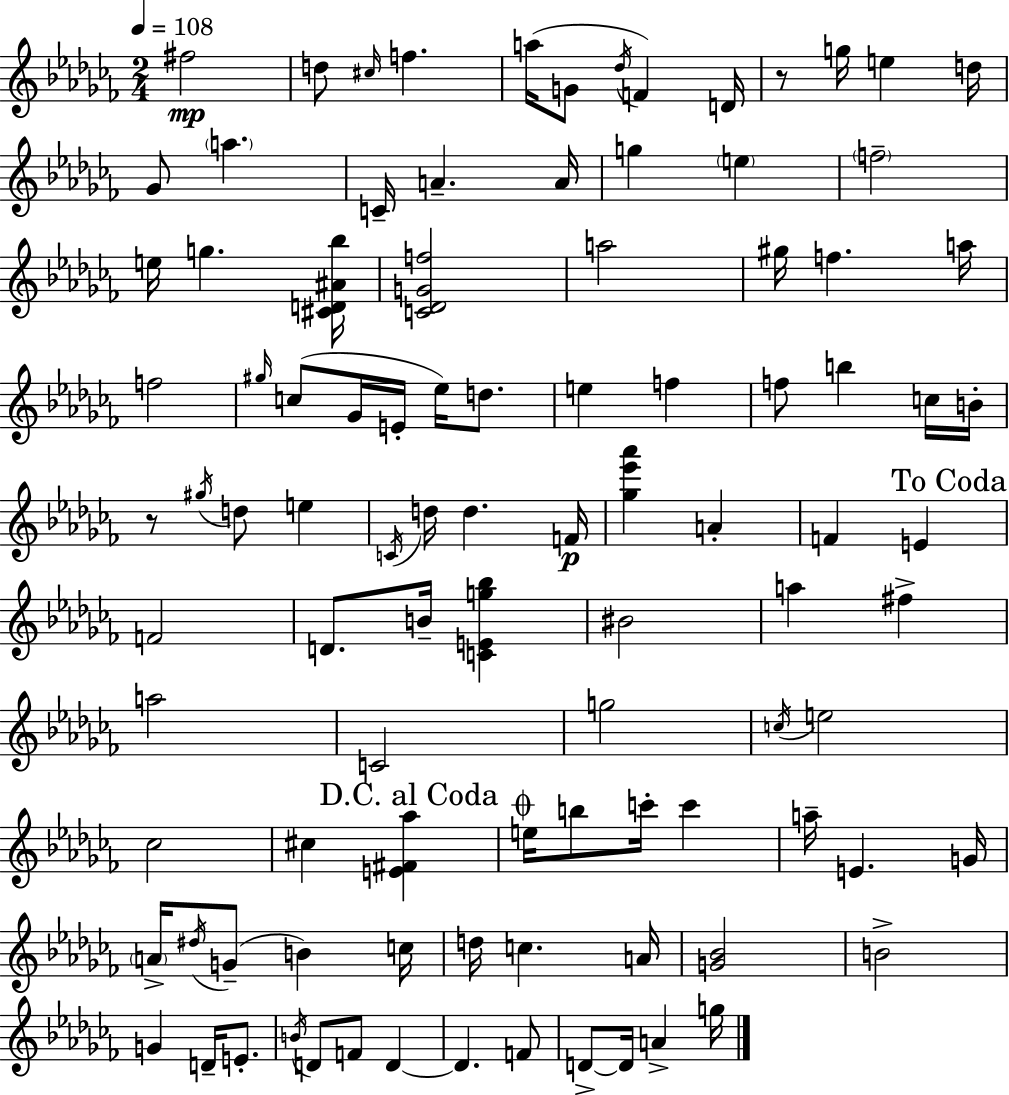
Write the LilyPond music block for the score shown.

{
  \clef treble
  \numericTimeSignature
  \time 2/4
  \key aes \minor
  \tempo 4 = 108
  fis''2\mp | d''8 \grace { cis''16 } f''4. | a''16( g'8 \acciaccatura { des''16 }) f'4 d'16 | r8 g''16 e''4 d''16 | \break ges'8 \parenthesize a''4. | c'16-- a'4.-- a'16 | g''4 \parenthesize e''4 | \parenthesize f''2-- | \break e''16 g''4. <cis' d' ais' bes''>16 | <c' des' g' f''>2 | a''2 | gis''16 f''4. a''16 | \break f''2 | \grace { gis''16 }( c''8 ges'16 e'16-. ees''16) d''8. | e''4 f''4 | f''8 b''4 c''16 b'16-. | \break r8 \acciaccatura { gis''16 } d''8 e''4 | \acciaccatura { c'16 } d''16 d''4. f'16\p | <ges'' ees''' aes'''>4 a'4-. | f'4 e'4 | \break \once \override Score.RehearsalMark.break-visibility = #begin-of-line-invisible \once \override Score.RehearsalMark.self-alignment-X = #RIGHT \mark "To Coda" f'2 | d'8. b'16-- <c' e' g'' bes''>4 | bis'2 | a''4 fis''4-> | \break a''2 | c'2 | g''2 | \acciaccatura { c''16 } e''2 | \break ces''2 | cis''4 <e' fis' aes''>4 | \once \override Score.RehearsalMark.break-visibility = #begin-of-line-invisible \once \override Score.RehearsalMark.self-alignment-X = #RIGHT \mark "D.C. al Coda" <>^\markup { \musicglyph "scripts.coda" } e''16 b''8 c'''16-. c'''4 | a''16-- e'4. g'16 | \break \parenthesize a'16-> \acciaccatura { dis''16 }( g'8-- b'4) c''16 | d''16 c''4. a'16 | <g' bes'>2 | b'2-> | \break g'4 d'16-- e'8.-. | \acciaccatura { b'16 } d'8 f'8 d'4~ | d'4. f'8 | d'8->~ d'16 a'4-> g''16 | \break \bar "|."
}